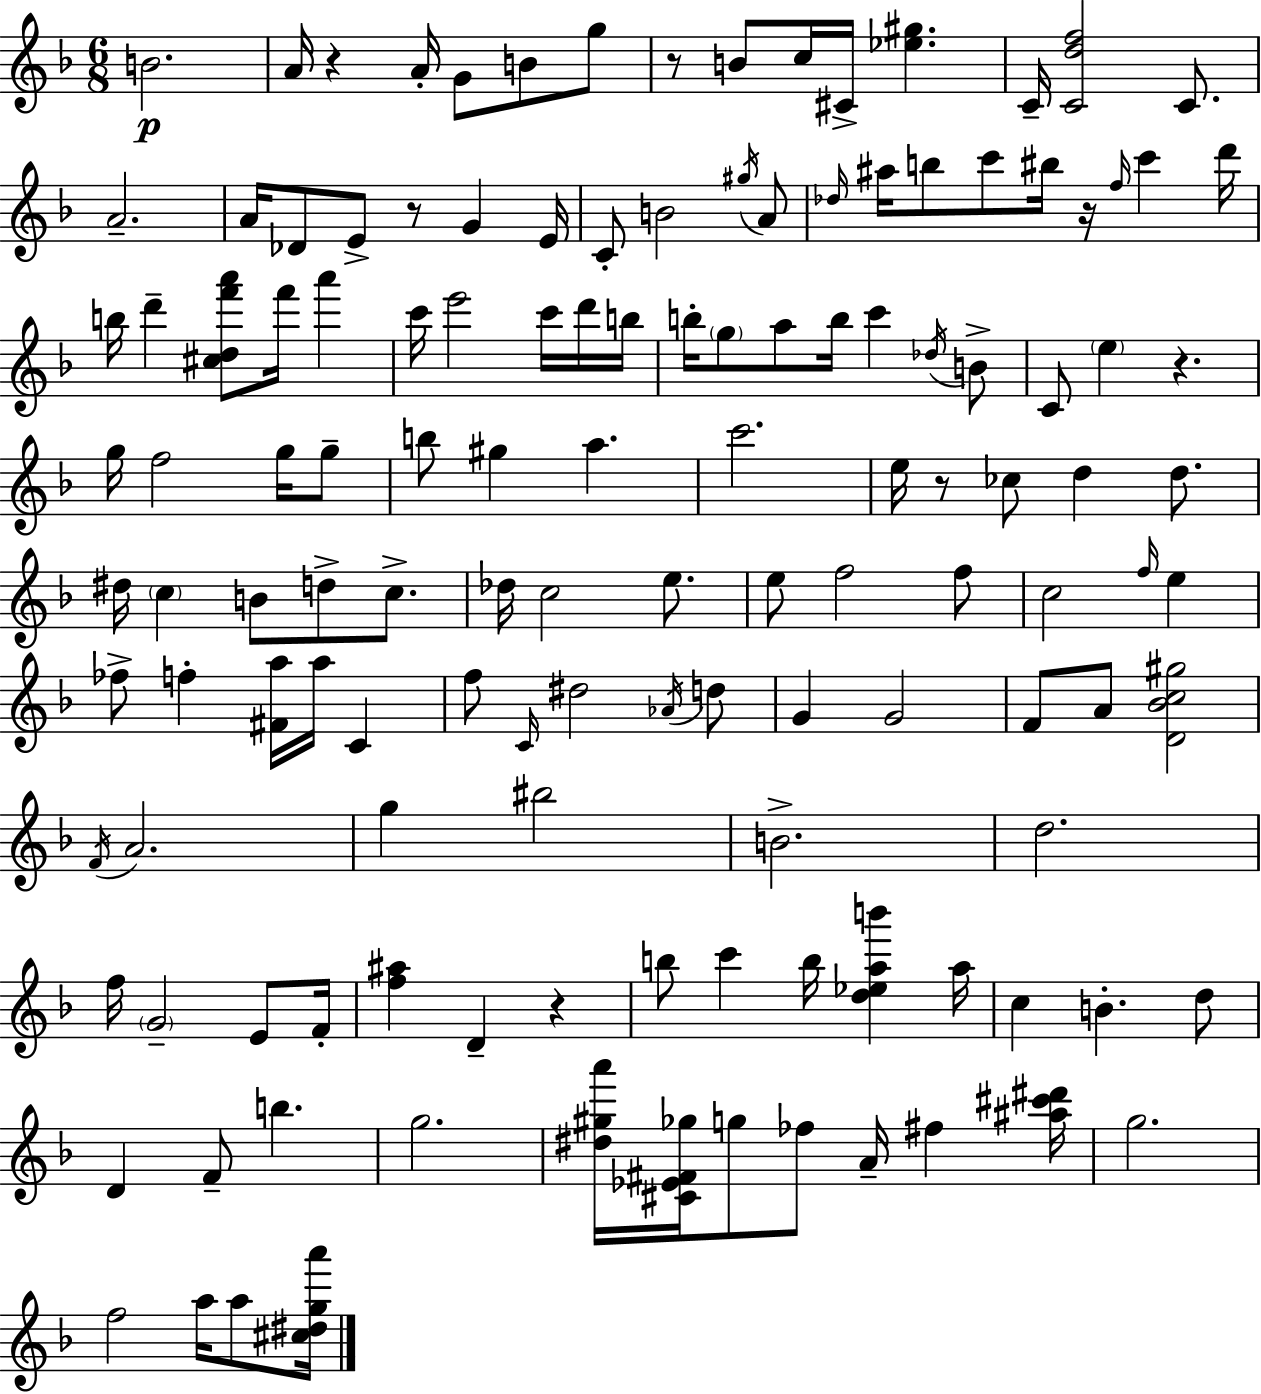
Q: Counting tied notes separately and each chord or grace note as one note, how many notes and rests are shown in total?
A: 134